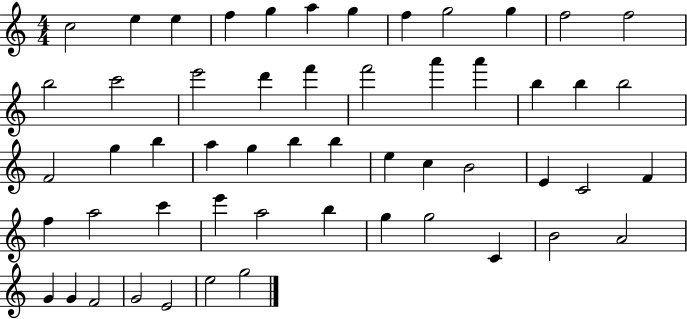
C5/h E5/q E5/q F5/q G5/q A5/q G5/q F5/q G5/h G5/q F5/h F5/h B5/h C6/h E6/h D6/q F6/q F6/h A6/q A6/q B5/q B5/q B5/h F4/h G5/q B5/q A5/q G5/q B5/q B5/q E5/q C5/q B4/h E4/q C4/h F4/q F5/q A5/h C6/q E6/q A5/h B5/q G5/q G5/h C4/q B4/h A4/h G4/q G4/q F4/h G4/h E4/h E5/h G5/h